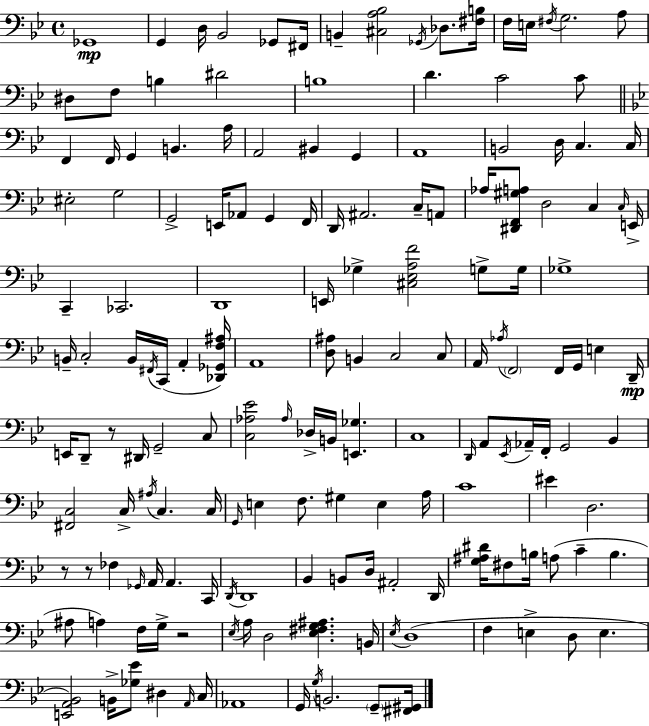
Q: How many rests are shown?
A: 4